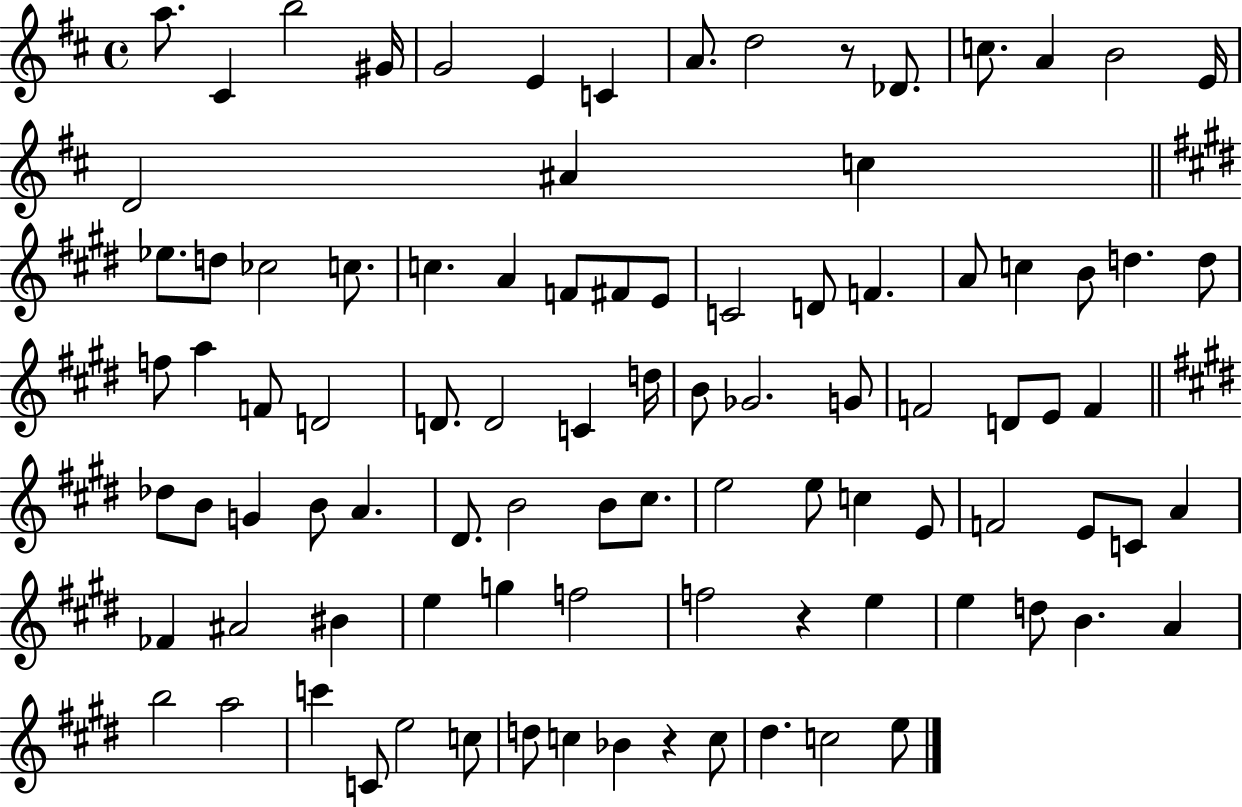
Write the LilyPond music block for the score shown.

{
  \clef treble
  \time 4/4
  \defaultTimeSignature
  \key d \major
  a''8. cis'4 b''2 gis'16 | g'2 e'4 c'4 | a'8. d''2 r8 des'8. | c''8. a'4 b'2 e'16 | \break d'2 ais'4 c''4 | \bar "||" \break \key e \major ees''8. d''8 ces''2 c''8. | c''4. a'4 f'8 fis'8 e'8 | c'2 d'8 f'4. | a'8 c''4 b'8 d''4. d''8 | \break f''8 a''4 f'8 d'2 | d'8. d'2 c'4 d''16 | b'8 ges'2. g'8 | f'2 d'8 e'8 f'4 | \break \bar "||" \break \key e \major des''8 b'8 g'4 b'8 a'4. | dis'8. b'2 b'8 cis''8. | e''2 e''8 c''4 e'8 | f'2 e'8 c'8 a'4 | \break fes'4 ais'2 bis'4 | e''4 g''4 f''2 | f''2 r4 e''4 | e''4 d''8 b'4. a'4 | \break b''2 a''2 | c'''4 c'8 e''2 c''8 | d''8 c''4 bes'4 r4 c''8 | dis''4. c''2 e''8 | \break \bar "|."
}